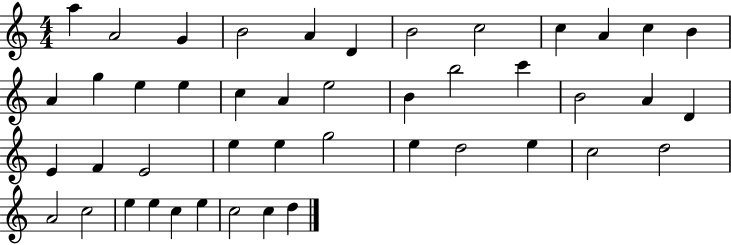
{
  \clef treble
  \numericTimeSignature
  \time 4/4
  \key c \major
  a''4 a'2 g'4 | b'2 a'4 d'4 | b'2 c''2 | c''4 a'4 c''4 b'4 | \break a'4 g''4 e''4 e''4 | c''4 a'4 e''2 | b'4 b''2 c'''4 | b'2 a'4 d'4 | \break e'4 f'4 e'2 | e''4 e''4 g''2 | e''4 d''2 e''4 | c''2 d''2 | \break a'2 c''2 | e''4 e''4 c''4 e''4 | c''2 c''4 d''4 | \bar "|."
}